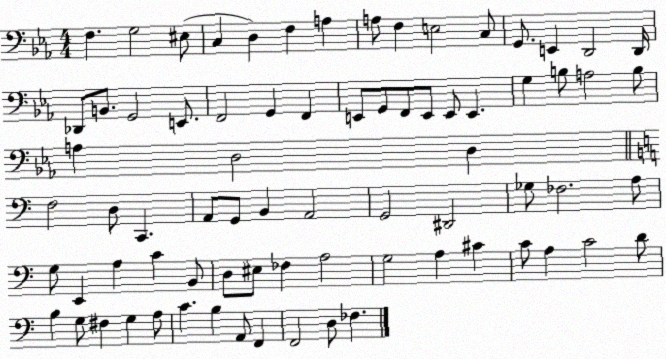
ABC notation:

X:1
T:
M:4/4
L:1/8
K:Eb clef=bass
F,3 G,4 (^E, | C,2 D,2) F,2 =A,2 | =A, F,2 =E,4 C, | G,,3/2 =E,,2 D,,4 D,,/2 |
_D,, =B,,3/2 G,,4 =E,,3/2 | F,,4 G,,2 F,,2 | =E,, G,, F,, =E,, =E,, =E,,3 | G,2 =B, =A,4 =B, |
=A,2 D,4 D,2 ||
K:Am clef=bass
F,4 D, C,,3 | A,, G,, B,,2 A,,4 | G,,4 ^D,,4 | _G, _F,6 A, |
G, E,,2 A,2 C2 B,, | D, ^E, _F,2 A,4 | G,4 A,2 ^C2 | C A,2 C4 D |
B,2 G, ^F,2 G,2 A, | C3 B,2 A,, F,,2 | F,,4 D, _F,3 |]